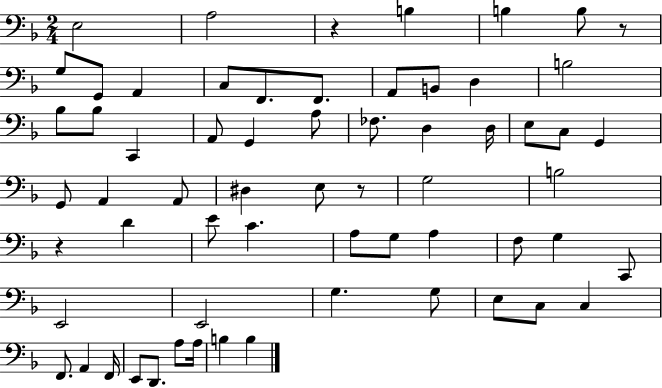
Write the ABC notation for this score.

X:1
T:
M:2/4
L:1/8
K:F clef=bass
E,4 | A,4 | z2 =B,2 | =B,2 =B, z |
G, G,, A,,2 | C, F,,3/2 F,,3/2 | A,, =B,, D,2 | =B,4 |
B, B, C,,2 | A,, G,,2 A, | _F,3/2 D,2 D,/2 | E, C, G,,2 |
G,, A,,2 A,, | ^D,2 E, z | G,4 | =B,4 |
z2 D2 | E C3 | A, G, A,2 | F, G,2 C,, |
E,,4 | E,,4 | G,3 G, | E, C, C,2 |
F,,3/2 A,,2 F,,/2 | E,, D,,3/2 A, A,/2 | =B,2 =B,2 |]